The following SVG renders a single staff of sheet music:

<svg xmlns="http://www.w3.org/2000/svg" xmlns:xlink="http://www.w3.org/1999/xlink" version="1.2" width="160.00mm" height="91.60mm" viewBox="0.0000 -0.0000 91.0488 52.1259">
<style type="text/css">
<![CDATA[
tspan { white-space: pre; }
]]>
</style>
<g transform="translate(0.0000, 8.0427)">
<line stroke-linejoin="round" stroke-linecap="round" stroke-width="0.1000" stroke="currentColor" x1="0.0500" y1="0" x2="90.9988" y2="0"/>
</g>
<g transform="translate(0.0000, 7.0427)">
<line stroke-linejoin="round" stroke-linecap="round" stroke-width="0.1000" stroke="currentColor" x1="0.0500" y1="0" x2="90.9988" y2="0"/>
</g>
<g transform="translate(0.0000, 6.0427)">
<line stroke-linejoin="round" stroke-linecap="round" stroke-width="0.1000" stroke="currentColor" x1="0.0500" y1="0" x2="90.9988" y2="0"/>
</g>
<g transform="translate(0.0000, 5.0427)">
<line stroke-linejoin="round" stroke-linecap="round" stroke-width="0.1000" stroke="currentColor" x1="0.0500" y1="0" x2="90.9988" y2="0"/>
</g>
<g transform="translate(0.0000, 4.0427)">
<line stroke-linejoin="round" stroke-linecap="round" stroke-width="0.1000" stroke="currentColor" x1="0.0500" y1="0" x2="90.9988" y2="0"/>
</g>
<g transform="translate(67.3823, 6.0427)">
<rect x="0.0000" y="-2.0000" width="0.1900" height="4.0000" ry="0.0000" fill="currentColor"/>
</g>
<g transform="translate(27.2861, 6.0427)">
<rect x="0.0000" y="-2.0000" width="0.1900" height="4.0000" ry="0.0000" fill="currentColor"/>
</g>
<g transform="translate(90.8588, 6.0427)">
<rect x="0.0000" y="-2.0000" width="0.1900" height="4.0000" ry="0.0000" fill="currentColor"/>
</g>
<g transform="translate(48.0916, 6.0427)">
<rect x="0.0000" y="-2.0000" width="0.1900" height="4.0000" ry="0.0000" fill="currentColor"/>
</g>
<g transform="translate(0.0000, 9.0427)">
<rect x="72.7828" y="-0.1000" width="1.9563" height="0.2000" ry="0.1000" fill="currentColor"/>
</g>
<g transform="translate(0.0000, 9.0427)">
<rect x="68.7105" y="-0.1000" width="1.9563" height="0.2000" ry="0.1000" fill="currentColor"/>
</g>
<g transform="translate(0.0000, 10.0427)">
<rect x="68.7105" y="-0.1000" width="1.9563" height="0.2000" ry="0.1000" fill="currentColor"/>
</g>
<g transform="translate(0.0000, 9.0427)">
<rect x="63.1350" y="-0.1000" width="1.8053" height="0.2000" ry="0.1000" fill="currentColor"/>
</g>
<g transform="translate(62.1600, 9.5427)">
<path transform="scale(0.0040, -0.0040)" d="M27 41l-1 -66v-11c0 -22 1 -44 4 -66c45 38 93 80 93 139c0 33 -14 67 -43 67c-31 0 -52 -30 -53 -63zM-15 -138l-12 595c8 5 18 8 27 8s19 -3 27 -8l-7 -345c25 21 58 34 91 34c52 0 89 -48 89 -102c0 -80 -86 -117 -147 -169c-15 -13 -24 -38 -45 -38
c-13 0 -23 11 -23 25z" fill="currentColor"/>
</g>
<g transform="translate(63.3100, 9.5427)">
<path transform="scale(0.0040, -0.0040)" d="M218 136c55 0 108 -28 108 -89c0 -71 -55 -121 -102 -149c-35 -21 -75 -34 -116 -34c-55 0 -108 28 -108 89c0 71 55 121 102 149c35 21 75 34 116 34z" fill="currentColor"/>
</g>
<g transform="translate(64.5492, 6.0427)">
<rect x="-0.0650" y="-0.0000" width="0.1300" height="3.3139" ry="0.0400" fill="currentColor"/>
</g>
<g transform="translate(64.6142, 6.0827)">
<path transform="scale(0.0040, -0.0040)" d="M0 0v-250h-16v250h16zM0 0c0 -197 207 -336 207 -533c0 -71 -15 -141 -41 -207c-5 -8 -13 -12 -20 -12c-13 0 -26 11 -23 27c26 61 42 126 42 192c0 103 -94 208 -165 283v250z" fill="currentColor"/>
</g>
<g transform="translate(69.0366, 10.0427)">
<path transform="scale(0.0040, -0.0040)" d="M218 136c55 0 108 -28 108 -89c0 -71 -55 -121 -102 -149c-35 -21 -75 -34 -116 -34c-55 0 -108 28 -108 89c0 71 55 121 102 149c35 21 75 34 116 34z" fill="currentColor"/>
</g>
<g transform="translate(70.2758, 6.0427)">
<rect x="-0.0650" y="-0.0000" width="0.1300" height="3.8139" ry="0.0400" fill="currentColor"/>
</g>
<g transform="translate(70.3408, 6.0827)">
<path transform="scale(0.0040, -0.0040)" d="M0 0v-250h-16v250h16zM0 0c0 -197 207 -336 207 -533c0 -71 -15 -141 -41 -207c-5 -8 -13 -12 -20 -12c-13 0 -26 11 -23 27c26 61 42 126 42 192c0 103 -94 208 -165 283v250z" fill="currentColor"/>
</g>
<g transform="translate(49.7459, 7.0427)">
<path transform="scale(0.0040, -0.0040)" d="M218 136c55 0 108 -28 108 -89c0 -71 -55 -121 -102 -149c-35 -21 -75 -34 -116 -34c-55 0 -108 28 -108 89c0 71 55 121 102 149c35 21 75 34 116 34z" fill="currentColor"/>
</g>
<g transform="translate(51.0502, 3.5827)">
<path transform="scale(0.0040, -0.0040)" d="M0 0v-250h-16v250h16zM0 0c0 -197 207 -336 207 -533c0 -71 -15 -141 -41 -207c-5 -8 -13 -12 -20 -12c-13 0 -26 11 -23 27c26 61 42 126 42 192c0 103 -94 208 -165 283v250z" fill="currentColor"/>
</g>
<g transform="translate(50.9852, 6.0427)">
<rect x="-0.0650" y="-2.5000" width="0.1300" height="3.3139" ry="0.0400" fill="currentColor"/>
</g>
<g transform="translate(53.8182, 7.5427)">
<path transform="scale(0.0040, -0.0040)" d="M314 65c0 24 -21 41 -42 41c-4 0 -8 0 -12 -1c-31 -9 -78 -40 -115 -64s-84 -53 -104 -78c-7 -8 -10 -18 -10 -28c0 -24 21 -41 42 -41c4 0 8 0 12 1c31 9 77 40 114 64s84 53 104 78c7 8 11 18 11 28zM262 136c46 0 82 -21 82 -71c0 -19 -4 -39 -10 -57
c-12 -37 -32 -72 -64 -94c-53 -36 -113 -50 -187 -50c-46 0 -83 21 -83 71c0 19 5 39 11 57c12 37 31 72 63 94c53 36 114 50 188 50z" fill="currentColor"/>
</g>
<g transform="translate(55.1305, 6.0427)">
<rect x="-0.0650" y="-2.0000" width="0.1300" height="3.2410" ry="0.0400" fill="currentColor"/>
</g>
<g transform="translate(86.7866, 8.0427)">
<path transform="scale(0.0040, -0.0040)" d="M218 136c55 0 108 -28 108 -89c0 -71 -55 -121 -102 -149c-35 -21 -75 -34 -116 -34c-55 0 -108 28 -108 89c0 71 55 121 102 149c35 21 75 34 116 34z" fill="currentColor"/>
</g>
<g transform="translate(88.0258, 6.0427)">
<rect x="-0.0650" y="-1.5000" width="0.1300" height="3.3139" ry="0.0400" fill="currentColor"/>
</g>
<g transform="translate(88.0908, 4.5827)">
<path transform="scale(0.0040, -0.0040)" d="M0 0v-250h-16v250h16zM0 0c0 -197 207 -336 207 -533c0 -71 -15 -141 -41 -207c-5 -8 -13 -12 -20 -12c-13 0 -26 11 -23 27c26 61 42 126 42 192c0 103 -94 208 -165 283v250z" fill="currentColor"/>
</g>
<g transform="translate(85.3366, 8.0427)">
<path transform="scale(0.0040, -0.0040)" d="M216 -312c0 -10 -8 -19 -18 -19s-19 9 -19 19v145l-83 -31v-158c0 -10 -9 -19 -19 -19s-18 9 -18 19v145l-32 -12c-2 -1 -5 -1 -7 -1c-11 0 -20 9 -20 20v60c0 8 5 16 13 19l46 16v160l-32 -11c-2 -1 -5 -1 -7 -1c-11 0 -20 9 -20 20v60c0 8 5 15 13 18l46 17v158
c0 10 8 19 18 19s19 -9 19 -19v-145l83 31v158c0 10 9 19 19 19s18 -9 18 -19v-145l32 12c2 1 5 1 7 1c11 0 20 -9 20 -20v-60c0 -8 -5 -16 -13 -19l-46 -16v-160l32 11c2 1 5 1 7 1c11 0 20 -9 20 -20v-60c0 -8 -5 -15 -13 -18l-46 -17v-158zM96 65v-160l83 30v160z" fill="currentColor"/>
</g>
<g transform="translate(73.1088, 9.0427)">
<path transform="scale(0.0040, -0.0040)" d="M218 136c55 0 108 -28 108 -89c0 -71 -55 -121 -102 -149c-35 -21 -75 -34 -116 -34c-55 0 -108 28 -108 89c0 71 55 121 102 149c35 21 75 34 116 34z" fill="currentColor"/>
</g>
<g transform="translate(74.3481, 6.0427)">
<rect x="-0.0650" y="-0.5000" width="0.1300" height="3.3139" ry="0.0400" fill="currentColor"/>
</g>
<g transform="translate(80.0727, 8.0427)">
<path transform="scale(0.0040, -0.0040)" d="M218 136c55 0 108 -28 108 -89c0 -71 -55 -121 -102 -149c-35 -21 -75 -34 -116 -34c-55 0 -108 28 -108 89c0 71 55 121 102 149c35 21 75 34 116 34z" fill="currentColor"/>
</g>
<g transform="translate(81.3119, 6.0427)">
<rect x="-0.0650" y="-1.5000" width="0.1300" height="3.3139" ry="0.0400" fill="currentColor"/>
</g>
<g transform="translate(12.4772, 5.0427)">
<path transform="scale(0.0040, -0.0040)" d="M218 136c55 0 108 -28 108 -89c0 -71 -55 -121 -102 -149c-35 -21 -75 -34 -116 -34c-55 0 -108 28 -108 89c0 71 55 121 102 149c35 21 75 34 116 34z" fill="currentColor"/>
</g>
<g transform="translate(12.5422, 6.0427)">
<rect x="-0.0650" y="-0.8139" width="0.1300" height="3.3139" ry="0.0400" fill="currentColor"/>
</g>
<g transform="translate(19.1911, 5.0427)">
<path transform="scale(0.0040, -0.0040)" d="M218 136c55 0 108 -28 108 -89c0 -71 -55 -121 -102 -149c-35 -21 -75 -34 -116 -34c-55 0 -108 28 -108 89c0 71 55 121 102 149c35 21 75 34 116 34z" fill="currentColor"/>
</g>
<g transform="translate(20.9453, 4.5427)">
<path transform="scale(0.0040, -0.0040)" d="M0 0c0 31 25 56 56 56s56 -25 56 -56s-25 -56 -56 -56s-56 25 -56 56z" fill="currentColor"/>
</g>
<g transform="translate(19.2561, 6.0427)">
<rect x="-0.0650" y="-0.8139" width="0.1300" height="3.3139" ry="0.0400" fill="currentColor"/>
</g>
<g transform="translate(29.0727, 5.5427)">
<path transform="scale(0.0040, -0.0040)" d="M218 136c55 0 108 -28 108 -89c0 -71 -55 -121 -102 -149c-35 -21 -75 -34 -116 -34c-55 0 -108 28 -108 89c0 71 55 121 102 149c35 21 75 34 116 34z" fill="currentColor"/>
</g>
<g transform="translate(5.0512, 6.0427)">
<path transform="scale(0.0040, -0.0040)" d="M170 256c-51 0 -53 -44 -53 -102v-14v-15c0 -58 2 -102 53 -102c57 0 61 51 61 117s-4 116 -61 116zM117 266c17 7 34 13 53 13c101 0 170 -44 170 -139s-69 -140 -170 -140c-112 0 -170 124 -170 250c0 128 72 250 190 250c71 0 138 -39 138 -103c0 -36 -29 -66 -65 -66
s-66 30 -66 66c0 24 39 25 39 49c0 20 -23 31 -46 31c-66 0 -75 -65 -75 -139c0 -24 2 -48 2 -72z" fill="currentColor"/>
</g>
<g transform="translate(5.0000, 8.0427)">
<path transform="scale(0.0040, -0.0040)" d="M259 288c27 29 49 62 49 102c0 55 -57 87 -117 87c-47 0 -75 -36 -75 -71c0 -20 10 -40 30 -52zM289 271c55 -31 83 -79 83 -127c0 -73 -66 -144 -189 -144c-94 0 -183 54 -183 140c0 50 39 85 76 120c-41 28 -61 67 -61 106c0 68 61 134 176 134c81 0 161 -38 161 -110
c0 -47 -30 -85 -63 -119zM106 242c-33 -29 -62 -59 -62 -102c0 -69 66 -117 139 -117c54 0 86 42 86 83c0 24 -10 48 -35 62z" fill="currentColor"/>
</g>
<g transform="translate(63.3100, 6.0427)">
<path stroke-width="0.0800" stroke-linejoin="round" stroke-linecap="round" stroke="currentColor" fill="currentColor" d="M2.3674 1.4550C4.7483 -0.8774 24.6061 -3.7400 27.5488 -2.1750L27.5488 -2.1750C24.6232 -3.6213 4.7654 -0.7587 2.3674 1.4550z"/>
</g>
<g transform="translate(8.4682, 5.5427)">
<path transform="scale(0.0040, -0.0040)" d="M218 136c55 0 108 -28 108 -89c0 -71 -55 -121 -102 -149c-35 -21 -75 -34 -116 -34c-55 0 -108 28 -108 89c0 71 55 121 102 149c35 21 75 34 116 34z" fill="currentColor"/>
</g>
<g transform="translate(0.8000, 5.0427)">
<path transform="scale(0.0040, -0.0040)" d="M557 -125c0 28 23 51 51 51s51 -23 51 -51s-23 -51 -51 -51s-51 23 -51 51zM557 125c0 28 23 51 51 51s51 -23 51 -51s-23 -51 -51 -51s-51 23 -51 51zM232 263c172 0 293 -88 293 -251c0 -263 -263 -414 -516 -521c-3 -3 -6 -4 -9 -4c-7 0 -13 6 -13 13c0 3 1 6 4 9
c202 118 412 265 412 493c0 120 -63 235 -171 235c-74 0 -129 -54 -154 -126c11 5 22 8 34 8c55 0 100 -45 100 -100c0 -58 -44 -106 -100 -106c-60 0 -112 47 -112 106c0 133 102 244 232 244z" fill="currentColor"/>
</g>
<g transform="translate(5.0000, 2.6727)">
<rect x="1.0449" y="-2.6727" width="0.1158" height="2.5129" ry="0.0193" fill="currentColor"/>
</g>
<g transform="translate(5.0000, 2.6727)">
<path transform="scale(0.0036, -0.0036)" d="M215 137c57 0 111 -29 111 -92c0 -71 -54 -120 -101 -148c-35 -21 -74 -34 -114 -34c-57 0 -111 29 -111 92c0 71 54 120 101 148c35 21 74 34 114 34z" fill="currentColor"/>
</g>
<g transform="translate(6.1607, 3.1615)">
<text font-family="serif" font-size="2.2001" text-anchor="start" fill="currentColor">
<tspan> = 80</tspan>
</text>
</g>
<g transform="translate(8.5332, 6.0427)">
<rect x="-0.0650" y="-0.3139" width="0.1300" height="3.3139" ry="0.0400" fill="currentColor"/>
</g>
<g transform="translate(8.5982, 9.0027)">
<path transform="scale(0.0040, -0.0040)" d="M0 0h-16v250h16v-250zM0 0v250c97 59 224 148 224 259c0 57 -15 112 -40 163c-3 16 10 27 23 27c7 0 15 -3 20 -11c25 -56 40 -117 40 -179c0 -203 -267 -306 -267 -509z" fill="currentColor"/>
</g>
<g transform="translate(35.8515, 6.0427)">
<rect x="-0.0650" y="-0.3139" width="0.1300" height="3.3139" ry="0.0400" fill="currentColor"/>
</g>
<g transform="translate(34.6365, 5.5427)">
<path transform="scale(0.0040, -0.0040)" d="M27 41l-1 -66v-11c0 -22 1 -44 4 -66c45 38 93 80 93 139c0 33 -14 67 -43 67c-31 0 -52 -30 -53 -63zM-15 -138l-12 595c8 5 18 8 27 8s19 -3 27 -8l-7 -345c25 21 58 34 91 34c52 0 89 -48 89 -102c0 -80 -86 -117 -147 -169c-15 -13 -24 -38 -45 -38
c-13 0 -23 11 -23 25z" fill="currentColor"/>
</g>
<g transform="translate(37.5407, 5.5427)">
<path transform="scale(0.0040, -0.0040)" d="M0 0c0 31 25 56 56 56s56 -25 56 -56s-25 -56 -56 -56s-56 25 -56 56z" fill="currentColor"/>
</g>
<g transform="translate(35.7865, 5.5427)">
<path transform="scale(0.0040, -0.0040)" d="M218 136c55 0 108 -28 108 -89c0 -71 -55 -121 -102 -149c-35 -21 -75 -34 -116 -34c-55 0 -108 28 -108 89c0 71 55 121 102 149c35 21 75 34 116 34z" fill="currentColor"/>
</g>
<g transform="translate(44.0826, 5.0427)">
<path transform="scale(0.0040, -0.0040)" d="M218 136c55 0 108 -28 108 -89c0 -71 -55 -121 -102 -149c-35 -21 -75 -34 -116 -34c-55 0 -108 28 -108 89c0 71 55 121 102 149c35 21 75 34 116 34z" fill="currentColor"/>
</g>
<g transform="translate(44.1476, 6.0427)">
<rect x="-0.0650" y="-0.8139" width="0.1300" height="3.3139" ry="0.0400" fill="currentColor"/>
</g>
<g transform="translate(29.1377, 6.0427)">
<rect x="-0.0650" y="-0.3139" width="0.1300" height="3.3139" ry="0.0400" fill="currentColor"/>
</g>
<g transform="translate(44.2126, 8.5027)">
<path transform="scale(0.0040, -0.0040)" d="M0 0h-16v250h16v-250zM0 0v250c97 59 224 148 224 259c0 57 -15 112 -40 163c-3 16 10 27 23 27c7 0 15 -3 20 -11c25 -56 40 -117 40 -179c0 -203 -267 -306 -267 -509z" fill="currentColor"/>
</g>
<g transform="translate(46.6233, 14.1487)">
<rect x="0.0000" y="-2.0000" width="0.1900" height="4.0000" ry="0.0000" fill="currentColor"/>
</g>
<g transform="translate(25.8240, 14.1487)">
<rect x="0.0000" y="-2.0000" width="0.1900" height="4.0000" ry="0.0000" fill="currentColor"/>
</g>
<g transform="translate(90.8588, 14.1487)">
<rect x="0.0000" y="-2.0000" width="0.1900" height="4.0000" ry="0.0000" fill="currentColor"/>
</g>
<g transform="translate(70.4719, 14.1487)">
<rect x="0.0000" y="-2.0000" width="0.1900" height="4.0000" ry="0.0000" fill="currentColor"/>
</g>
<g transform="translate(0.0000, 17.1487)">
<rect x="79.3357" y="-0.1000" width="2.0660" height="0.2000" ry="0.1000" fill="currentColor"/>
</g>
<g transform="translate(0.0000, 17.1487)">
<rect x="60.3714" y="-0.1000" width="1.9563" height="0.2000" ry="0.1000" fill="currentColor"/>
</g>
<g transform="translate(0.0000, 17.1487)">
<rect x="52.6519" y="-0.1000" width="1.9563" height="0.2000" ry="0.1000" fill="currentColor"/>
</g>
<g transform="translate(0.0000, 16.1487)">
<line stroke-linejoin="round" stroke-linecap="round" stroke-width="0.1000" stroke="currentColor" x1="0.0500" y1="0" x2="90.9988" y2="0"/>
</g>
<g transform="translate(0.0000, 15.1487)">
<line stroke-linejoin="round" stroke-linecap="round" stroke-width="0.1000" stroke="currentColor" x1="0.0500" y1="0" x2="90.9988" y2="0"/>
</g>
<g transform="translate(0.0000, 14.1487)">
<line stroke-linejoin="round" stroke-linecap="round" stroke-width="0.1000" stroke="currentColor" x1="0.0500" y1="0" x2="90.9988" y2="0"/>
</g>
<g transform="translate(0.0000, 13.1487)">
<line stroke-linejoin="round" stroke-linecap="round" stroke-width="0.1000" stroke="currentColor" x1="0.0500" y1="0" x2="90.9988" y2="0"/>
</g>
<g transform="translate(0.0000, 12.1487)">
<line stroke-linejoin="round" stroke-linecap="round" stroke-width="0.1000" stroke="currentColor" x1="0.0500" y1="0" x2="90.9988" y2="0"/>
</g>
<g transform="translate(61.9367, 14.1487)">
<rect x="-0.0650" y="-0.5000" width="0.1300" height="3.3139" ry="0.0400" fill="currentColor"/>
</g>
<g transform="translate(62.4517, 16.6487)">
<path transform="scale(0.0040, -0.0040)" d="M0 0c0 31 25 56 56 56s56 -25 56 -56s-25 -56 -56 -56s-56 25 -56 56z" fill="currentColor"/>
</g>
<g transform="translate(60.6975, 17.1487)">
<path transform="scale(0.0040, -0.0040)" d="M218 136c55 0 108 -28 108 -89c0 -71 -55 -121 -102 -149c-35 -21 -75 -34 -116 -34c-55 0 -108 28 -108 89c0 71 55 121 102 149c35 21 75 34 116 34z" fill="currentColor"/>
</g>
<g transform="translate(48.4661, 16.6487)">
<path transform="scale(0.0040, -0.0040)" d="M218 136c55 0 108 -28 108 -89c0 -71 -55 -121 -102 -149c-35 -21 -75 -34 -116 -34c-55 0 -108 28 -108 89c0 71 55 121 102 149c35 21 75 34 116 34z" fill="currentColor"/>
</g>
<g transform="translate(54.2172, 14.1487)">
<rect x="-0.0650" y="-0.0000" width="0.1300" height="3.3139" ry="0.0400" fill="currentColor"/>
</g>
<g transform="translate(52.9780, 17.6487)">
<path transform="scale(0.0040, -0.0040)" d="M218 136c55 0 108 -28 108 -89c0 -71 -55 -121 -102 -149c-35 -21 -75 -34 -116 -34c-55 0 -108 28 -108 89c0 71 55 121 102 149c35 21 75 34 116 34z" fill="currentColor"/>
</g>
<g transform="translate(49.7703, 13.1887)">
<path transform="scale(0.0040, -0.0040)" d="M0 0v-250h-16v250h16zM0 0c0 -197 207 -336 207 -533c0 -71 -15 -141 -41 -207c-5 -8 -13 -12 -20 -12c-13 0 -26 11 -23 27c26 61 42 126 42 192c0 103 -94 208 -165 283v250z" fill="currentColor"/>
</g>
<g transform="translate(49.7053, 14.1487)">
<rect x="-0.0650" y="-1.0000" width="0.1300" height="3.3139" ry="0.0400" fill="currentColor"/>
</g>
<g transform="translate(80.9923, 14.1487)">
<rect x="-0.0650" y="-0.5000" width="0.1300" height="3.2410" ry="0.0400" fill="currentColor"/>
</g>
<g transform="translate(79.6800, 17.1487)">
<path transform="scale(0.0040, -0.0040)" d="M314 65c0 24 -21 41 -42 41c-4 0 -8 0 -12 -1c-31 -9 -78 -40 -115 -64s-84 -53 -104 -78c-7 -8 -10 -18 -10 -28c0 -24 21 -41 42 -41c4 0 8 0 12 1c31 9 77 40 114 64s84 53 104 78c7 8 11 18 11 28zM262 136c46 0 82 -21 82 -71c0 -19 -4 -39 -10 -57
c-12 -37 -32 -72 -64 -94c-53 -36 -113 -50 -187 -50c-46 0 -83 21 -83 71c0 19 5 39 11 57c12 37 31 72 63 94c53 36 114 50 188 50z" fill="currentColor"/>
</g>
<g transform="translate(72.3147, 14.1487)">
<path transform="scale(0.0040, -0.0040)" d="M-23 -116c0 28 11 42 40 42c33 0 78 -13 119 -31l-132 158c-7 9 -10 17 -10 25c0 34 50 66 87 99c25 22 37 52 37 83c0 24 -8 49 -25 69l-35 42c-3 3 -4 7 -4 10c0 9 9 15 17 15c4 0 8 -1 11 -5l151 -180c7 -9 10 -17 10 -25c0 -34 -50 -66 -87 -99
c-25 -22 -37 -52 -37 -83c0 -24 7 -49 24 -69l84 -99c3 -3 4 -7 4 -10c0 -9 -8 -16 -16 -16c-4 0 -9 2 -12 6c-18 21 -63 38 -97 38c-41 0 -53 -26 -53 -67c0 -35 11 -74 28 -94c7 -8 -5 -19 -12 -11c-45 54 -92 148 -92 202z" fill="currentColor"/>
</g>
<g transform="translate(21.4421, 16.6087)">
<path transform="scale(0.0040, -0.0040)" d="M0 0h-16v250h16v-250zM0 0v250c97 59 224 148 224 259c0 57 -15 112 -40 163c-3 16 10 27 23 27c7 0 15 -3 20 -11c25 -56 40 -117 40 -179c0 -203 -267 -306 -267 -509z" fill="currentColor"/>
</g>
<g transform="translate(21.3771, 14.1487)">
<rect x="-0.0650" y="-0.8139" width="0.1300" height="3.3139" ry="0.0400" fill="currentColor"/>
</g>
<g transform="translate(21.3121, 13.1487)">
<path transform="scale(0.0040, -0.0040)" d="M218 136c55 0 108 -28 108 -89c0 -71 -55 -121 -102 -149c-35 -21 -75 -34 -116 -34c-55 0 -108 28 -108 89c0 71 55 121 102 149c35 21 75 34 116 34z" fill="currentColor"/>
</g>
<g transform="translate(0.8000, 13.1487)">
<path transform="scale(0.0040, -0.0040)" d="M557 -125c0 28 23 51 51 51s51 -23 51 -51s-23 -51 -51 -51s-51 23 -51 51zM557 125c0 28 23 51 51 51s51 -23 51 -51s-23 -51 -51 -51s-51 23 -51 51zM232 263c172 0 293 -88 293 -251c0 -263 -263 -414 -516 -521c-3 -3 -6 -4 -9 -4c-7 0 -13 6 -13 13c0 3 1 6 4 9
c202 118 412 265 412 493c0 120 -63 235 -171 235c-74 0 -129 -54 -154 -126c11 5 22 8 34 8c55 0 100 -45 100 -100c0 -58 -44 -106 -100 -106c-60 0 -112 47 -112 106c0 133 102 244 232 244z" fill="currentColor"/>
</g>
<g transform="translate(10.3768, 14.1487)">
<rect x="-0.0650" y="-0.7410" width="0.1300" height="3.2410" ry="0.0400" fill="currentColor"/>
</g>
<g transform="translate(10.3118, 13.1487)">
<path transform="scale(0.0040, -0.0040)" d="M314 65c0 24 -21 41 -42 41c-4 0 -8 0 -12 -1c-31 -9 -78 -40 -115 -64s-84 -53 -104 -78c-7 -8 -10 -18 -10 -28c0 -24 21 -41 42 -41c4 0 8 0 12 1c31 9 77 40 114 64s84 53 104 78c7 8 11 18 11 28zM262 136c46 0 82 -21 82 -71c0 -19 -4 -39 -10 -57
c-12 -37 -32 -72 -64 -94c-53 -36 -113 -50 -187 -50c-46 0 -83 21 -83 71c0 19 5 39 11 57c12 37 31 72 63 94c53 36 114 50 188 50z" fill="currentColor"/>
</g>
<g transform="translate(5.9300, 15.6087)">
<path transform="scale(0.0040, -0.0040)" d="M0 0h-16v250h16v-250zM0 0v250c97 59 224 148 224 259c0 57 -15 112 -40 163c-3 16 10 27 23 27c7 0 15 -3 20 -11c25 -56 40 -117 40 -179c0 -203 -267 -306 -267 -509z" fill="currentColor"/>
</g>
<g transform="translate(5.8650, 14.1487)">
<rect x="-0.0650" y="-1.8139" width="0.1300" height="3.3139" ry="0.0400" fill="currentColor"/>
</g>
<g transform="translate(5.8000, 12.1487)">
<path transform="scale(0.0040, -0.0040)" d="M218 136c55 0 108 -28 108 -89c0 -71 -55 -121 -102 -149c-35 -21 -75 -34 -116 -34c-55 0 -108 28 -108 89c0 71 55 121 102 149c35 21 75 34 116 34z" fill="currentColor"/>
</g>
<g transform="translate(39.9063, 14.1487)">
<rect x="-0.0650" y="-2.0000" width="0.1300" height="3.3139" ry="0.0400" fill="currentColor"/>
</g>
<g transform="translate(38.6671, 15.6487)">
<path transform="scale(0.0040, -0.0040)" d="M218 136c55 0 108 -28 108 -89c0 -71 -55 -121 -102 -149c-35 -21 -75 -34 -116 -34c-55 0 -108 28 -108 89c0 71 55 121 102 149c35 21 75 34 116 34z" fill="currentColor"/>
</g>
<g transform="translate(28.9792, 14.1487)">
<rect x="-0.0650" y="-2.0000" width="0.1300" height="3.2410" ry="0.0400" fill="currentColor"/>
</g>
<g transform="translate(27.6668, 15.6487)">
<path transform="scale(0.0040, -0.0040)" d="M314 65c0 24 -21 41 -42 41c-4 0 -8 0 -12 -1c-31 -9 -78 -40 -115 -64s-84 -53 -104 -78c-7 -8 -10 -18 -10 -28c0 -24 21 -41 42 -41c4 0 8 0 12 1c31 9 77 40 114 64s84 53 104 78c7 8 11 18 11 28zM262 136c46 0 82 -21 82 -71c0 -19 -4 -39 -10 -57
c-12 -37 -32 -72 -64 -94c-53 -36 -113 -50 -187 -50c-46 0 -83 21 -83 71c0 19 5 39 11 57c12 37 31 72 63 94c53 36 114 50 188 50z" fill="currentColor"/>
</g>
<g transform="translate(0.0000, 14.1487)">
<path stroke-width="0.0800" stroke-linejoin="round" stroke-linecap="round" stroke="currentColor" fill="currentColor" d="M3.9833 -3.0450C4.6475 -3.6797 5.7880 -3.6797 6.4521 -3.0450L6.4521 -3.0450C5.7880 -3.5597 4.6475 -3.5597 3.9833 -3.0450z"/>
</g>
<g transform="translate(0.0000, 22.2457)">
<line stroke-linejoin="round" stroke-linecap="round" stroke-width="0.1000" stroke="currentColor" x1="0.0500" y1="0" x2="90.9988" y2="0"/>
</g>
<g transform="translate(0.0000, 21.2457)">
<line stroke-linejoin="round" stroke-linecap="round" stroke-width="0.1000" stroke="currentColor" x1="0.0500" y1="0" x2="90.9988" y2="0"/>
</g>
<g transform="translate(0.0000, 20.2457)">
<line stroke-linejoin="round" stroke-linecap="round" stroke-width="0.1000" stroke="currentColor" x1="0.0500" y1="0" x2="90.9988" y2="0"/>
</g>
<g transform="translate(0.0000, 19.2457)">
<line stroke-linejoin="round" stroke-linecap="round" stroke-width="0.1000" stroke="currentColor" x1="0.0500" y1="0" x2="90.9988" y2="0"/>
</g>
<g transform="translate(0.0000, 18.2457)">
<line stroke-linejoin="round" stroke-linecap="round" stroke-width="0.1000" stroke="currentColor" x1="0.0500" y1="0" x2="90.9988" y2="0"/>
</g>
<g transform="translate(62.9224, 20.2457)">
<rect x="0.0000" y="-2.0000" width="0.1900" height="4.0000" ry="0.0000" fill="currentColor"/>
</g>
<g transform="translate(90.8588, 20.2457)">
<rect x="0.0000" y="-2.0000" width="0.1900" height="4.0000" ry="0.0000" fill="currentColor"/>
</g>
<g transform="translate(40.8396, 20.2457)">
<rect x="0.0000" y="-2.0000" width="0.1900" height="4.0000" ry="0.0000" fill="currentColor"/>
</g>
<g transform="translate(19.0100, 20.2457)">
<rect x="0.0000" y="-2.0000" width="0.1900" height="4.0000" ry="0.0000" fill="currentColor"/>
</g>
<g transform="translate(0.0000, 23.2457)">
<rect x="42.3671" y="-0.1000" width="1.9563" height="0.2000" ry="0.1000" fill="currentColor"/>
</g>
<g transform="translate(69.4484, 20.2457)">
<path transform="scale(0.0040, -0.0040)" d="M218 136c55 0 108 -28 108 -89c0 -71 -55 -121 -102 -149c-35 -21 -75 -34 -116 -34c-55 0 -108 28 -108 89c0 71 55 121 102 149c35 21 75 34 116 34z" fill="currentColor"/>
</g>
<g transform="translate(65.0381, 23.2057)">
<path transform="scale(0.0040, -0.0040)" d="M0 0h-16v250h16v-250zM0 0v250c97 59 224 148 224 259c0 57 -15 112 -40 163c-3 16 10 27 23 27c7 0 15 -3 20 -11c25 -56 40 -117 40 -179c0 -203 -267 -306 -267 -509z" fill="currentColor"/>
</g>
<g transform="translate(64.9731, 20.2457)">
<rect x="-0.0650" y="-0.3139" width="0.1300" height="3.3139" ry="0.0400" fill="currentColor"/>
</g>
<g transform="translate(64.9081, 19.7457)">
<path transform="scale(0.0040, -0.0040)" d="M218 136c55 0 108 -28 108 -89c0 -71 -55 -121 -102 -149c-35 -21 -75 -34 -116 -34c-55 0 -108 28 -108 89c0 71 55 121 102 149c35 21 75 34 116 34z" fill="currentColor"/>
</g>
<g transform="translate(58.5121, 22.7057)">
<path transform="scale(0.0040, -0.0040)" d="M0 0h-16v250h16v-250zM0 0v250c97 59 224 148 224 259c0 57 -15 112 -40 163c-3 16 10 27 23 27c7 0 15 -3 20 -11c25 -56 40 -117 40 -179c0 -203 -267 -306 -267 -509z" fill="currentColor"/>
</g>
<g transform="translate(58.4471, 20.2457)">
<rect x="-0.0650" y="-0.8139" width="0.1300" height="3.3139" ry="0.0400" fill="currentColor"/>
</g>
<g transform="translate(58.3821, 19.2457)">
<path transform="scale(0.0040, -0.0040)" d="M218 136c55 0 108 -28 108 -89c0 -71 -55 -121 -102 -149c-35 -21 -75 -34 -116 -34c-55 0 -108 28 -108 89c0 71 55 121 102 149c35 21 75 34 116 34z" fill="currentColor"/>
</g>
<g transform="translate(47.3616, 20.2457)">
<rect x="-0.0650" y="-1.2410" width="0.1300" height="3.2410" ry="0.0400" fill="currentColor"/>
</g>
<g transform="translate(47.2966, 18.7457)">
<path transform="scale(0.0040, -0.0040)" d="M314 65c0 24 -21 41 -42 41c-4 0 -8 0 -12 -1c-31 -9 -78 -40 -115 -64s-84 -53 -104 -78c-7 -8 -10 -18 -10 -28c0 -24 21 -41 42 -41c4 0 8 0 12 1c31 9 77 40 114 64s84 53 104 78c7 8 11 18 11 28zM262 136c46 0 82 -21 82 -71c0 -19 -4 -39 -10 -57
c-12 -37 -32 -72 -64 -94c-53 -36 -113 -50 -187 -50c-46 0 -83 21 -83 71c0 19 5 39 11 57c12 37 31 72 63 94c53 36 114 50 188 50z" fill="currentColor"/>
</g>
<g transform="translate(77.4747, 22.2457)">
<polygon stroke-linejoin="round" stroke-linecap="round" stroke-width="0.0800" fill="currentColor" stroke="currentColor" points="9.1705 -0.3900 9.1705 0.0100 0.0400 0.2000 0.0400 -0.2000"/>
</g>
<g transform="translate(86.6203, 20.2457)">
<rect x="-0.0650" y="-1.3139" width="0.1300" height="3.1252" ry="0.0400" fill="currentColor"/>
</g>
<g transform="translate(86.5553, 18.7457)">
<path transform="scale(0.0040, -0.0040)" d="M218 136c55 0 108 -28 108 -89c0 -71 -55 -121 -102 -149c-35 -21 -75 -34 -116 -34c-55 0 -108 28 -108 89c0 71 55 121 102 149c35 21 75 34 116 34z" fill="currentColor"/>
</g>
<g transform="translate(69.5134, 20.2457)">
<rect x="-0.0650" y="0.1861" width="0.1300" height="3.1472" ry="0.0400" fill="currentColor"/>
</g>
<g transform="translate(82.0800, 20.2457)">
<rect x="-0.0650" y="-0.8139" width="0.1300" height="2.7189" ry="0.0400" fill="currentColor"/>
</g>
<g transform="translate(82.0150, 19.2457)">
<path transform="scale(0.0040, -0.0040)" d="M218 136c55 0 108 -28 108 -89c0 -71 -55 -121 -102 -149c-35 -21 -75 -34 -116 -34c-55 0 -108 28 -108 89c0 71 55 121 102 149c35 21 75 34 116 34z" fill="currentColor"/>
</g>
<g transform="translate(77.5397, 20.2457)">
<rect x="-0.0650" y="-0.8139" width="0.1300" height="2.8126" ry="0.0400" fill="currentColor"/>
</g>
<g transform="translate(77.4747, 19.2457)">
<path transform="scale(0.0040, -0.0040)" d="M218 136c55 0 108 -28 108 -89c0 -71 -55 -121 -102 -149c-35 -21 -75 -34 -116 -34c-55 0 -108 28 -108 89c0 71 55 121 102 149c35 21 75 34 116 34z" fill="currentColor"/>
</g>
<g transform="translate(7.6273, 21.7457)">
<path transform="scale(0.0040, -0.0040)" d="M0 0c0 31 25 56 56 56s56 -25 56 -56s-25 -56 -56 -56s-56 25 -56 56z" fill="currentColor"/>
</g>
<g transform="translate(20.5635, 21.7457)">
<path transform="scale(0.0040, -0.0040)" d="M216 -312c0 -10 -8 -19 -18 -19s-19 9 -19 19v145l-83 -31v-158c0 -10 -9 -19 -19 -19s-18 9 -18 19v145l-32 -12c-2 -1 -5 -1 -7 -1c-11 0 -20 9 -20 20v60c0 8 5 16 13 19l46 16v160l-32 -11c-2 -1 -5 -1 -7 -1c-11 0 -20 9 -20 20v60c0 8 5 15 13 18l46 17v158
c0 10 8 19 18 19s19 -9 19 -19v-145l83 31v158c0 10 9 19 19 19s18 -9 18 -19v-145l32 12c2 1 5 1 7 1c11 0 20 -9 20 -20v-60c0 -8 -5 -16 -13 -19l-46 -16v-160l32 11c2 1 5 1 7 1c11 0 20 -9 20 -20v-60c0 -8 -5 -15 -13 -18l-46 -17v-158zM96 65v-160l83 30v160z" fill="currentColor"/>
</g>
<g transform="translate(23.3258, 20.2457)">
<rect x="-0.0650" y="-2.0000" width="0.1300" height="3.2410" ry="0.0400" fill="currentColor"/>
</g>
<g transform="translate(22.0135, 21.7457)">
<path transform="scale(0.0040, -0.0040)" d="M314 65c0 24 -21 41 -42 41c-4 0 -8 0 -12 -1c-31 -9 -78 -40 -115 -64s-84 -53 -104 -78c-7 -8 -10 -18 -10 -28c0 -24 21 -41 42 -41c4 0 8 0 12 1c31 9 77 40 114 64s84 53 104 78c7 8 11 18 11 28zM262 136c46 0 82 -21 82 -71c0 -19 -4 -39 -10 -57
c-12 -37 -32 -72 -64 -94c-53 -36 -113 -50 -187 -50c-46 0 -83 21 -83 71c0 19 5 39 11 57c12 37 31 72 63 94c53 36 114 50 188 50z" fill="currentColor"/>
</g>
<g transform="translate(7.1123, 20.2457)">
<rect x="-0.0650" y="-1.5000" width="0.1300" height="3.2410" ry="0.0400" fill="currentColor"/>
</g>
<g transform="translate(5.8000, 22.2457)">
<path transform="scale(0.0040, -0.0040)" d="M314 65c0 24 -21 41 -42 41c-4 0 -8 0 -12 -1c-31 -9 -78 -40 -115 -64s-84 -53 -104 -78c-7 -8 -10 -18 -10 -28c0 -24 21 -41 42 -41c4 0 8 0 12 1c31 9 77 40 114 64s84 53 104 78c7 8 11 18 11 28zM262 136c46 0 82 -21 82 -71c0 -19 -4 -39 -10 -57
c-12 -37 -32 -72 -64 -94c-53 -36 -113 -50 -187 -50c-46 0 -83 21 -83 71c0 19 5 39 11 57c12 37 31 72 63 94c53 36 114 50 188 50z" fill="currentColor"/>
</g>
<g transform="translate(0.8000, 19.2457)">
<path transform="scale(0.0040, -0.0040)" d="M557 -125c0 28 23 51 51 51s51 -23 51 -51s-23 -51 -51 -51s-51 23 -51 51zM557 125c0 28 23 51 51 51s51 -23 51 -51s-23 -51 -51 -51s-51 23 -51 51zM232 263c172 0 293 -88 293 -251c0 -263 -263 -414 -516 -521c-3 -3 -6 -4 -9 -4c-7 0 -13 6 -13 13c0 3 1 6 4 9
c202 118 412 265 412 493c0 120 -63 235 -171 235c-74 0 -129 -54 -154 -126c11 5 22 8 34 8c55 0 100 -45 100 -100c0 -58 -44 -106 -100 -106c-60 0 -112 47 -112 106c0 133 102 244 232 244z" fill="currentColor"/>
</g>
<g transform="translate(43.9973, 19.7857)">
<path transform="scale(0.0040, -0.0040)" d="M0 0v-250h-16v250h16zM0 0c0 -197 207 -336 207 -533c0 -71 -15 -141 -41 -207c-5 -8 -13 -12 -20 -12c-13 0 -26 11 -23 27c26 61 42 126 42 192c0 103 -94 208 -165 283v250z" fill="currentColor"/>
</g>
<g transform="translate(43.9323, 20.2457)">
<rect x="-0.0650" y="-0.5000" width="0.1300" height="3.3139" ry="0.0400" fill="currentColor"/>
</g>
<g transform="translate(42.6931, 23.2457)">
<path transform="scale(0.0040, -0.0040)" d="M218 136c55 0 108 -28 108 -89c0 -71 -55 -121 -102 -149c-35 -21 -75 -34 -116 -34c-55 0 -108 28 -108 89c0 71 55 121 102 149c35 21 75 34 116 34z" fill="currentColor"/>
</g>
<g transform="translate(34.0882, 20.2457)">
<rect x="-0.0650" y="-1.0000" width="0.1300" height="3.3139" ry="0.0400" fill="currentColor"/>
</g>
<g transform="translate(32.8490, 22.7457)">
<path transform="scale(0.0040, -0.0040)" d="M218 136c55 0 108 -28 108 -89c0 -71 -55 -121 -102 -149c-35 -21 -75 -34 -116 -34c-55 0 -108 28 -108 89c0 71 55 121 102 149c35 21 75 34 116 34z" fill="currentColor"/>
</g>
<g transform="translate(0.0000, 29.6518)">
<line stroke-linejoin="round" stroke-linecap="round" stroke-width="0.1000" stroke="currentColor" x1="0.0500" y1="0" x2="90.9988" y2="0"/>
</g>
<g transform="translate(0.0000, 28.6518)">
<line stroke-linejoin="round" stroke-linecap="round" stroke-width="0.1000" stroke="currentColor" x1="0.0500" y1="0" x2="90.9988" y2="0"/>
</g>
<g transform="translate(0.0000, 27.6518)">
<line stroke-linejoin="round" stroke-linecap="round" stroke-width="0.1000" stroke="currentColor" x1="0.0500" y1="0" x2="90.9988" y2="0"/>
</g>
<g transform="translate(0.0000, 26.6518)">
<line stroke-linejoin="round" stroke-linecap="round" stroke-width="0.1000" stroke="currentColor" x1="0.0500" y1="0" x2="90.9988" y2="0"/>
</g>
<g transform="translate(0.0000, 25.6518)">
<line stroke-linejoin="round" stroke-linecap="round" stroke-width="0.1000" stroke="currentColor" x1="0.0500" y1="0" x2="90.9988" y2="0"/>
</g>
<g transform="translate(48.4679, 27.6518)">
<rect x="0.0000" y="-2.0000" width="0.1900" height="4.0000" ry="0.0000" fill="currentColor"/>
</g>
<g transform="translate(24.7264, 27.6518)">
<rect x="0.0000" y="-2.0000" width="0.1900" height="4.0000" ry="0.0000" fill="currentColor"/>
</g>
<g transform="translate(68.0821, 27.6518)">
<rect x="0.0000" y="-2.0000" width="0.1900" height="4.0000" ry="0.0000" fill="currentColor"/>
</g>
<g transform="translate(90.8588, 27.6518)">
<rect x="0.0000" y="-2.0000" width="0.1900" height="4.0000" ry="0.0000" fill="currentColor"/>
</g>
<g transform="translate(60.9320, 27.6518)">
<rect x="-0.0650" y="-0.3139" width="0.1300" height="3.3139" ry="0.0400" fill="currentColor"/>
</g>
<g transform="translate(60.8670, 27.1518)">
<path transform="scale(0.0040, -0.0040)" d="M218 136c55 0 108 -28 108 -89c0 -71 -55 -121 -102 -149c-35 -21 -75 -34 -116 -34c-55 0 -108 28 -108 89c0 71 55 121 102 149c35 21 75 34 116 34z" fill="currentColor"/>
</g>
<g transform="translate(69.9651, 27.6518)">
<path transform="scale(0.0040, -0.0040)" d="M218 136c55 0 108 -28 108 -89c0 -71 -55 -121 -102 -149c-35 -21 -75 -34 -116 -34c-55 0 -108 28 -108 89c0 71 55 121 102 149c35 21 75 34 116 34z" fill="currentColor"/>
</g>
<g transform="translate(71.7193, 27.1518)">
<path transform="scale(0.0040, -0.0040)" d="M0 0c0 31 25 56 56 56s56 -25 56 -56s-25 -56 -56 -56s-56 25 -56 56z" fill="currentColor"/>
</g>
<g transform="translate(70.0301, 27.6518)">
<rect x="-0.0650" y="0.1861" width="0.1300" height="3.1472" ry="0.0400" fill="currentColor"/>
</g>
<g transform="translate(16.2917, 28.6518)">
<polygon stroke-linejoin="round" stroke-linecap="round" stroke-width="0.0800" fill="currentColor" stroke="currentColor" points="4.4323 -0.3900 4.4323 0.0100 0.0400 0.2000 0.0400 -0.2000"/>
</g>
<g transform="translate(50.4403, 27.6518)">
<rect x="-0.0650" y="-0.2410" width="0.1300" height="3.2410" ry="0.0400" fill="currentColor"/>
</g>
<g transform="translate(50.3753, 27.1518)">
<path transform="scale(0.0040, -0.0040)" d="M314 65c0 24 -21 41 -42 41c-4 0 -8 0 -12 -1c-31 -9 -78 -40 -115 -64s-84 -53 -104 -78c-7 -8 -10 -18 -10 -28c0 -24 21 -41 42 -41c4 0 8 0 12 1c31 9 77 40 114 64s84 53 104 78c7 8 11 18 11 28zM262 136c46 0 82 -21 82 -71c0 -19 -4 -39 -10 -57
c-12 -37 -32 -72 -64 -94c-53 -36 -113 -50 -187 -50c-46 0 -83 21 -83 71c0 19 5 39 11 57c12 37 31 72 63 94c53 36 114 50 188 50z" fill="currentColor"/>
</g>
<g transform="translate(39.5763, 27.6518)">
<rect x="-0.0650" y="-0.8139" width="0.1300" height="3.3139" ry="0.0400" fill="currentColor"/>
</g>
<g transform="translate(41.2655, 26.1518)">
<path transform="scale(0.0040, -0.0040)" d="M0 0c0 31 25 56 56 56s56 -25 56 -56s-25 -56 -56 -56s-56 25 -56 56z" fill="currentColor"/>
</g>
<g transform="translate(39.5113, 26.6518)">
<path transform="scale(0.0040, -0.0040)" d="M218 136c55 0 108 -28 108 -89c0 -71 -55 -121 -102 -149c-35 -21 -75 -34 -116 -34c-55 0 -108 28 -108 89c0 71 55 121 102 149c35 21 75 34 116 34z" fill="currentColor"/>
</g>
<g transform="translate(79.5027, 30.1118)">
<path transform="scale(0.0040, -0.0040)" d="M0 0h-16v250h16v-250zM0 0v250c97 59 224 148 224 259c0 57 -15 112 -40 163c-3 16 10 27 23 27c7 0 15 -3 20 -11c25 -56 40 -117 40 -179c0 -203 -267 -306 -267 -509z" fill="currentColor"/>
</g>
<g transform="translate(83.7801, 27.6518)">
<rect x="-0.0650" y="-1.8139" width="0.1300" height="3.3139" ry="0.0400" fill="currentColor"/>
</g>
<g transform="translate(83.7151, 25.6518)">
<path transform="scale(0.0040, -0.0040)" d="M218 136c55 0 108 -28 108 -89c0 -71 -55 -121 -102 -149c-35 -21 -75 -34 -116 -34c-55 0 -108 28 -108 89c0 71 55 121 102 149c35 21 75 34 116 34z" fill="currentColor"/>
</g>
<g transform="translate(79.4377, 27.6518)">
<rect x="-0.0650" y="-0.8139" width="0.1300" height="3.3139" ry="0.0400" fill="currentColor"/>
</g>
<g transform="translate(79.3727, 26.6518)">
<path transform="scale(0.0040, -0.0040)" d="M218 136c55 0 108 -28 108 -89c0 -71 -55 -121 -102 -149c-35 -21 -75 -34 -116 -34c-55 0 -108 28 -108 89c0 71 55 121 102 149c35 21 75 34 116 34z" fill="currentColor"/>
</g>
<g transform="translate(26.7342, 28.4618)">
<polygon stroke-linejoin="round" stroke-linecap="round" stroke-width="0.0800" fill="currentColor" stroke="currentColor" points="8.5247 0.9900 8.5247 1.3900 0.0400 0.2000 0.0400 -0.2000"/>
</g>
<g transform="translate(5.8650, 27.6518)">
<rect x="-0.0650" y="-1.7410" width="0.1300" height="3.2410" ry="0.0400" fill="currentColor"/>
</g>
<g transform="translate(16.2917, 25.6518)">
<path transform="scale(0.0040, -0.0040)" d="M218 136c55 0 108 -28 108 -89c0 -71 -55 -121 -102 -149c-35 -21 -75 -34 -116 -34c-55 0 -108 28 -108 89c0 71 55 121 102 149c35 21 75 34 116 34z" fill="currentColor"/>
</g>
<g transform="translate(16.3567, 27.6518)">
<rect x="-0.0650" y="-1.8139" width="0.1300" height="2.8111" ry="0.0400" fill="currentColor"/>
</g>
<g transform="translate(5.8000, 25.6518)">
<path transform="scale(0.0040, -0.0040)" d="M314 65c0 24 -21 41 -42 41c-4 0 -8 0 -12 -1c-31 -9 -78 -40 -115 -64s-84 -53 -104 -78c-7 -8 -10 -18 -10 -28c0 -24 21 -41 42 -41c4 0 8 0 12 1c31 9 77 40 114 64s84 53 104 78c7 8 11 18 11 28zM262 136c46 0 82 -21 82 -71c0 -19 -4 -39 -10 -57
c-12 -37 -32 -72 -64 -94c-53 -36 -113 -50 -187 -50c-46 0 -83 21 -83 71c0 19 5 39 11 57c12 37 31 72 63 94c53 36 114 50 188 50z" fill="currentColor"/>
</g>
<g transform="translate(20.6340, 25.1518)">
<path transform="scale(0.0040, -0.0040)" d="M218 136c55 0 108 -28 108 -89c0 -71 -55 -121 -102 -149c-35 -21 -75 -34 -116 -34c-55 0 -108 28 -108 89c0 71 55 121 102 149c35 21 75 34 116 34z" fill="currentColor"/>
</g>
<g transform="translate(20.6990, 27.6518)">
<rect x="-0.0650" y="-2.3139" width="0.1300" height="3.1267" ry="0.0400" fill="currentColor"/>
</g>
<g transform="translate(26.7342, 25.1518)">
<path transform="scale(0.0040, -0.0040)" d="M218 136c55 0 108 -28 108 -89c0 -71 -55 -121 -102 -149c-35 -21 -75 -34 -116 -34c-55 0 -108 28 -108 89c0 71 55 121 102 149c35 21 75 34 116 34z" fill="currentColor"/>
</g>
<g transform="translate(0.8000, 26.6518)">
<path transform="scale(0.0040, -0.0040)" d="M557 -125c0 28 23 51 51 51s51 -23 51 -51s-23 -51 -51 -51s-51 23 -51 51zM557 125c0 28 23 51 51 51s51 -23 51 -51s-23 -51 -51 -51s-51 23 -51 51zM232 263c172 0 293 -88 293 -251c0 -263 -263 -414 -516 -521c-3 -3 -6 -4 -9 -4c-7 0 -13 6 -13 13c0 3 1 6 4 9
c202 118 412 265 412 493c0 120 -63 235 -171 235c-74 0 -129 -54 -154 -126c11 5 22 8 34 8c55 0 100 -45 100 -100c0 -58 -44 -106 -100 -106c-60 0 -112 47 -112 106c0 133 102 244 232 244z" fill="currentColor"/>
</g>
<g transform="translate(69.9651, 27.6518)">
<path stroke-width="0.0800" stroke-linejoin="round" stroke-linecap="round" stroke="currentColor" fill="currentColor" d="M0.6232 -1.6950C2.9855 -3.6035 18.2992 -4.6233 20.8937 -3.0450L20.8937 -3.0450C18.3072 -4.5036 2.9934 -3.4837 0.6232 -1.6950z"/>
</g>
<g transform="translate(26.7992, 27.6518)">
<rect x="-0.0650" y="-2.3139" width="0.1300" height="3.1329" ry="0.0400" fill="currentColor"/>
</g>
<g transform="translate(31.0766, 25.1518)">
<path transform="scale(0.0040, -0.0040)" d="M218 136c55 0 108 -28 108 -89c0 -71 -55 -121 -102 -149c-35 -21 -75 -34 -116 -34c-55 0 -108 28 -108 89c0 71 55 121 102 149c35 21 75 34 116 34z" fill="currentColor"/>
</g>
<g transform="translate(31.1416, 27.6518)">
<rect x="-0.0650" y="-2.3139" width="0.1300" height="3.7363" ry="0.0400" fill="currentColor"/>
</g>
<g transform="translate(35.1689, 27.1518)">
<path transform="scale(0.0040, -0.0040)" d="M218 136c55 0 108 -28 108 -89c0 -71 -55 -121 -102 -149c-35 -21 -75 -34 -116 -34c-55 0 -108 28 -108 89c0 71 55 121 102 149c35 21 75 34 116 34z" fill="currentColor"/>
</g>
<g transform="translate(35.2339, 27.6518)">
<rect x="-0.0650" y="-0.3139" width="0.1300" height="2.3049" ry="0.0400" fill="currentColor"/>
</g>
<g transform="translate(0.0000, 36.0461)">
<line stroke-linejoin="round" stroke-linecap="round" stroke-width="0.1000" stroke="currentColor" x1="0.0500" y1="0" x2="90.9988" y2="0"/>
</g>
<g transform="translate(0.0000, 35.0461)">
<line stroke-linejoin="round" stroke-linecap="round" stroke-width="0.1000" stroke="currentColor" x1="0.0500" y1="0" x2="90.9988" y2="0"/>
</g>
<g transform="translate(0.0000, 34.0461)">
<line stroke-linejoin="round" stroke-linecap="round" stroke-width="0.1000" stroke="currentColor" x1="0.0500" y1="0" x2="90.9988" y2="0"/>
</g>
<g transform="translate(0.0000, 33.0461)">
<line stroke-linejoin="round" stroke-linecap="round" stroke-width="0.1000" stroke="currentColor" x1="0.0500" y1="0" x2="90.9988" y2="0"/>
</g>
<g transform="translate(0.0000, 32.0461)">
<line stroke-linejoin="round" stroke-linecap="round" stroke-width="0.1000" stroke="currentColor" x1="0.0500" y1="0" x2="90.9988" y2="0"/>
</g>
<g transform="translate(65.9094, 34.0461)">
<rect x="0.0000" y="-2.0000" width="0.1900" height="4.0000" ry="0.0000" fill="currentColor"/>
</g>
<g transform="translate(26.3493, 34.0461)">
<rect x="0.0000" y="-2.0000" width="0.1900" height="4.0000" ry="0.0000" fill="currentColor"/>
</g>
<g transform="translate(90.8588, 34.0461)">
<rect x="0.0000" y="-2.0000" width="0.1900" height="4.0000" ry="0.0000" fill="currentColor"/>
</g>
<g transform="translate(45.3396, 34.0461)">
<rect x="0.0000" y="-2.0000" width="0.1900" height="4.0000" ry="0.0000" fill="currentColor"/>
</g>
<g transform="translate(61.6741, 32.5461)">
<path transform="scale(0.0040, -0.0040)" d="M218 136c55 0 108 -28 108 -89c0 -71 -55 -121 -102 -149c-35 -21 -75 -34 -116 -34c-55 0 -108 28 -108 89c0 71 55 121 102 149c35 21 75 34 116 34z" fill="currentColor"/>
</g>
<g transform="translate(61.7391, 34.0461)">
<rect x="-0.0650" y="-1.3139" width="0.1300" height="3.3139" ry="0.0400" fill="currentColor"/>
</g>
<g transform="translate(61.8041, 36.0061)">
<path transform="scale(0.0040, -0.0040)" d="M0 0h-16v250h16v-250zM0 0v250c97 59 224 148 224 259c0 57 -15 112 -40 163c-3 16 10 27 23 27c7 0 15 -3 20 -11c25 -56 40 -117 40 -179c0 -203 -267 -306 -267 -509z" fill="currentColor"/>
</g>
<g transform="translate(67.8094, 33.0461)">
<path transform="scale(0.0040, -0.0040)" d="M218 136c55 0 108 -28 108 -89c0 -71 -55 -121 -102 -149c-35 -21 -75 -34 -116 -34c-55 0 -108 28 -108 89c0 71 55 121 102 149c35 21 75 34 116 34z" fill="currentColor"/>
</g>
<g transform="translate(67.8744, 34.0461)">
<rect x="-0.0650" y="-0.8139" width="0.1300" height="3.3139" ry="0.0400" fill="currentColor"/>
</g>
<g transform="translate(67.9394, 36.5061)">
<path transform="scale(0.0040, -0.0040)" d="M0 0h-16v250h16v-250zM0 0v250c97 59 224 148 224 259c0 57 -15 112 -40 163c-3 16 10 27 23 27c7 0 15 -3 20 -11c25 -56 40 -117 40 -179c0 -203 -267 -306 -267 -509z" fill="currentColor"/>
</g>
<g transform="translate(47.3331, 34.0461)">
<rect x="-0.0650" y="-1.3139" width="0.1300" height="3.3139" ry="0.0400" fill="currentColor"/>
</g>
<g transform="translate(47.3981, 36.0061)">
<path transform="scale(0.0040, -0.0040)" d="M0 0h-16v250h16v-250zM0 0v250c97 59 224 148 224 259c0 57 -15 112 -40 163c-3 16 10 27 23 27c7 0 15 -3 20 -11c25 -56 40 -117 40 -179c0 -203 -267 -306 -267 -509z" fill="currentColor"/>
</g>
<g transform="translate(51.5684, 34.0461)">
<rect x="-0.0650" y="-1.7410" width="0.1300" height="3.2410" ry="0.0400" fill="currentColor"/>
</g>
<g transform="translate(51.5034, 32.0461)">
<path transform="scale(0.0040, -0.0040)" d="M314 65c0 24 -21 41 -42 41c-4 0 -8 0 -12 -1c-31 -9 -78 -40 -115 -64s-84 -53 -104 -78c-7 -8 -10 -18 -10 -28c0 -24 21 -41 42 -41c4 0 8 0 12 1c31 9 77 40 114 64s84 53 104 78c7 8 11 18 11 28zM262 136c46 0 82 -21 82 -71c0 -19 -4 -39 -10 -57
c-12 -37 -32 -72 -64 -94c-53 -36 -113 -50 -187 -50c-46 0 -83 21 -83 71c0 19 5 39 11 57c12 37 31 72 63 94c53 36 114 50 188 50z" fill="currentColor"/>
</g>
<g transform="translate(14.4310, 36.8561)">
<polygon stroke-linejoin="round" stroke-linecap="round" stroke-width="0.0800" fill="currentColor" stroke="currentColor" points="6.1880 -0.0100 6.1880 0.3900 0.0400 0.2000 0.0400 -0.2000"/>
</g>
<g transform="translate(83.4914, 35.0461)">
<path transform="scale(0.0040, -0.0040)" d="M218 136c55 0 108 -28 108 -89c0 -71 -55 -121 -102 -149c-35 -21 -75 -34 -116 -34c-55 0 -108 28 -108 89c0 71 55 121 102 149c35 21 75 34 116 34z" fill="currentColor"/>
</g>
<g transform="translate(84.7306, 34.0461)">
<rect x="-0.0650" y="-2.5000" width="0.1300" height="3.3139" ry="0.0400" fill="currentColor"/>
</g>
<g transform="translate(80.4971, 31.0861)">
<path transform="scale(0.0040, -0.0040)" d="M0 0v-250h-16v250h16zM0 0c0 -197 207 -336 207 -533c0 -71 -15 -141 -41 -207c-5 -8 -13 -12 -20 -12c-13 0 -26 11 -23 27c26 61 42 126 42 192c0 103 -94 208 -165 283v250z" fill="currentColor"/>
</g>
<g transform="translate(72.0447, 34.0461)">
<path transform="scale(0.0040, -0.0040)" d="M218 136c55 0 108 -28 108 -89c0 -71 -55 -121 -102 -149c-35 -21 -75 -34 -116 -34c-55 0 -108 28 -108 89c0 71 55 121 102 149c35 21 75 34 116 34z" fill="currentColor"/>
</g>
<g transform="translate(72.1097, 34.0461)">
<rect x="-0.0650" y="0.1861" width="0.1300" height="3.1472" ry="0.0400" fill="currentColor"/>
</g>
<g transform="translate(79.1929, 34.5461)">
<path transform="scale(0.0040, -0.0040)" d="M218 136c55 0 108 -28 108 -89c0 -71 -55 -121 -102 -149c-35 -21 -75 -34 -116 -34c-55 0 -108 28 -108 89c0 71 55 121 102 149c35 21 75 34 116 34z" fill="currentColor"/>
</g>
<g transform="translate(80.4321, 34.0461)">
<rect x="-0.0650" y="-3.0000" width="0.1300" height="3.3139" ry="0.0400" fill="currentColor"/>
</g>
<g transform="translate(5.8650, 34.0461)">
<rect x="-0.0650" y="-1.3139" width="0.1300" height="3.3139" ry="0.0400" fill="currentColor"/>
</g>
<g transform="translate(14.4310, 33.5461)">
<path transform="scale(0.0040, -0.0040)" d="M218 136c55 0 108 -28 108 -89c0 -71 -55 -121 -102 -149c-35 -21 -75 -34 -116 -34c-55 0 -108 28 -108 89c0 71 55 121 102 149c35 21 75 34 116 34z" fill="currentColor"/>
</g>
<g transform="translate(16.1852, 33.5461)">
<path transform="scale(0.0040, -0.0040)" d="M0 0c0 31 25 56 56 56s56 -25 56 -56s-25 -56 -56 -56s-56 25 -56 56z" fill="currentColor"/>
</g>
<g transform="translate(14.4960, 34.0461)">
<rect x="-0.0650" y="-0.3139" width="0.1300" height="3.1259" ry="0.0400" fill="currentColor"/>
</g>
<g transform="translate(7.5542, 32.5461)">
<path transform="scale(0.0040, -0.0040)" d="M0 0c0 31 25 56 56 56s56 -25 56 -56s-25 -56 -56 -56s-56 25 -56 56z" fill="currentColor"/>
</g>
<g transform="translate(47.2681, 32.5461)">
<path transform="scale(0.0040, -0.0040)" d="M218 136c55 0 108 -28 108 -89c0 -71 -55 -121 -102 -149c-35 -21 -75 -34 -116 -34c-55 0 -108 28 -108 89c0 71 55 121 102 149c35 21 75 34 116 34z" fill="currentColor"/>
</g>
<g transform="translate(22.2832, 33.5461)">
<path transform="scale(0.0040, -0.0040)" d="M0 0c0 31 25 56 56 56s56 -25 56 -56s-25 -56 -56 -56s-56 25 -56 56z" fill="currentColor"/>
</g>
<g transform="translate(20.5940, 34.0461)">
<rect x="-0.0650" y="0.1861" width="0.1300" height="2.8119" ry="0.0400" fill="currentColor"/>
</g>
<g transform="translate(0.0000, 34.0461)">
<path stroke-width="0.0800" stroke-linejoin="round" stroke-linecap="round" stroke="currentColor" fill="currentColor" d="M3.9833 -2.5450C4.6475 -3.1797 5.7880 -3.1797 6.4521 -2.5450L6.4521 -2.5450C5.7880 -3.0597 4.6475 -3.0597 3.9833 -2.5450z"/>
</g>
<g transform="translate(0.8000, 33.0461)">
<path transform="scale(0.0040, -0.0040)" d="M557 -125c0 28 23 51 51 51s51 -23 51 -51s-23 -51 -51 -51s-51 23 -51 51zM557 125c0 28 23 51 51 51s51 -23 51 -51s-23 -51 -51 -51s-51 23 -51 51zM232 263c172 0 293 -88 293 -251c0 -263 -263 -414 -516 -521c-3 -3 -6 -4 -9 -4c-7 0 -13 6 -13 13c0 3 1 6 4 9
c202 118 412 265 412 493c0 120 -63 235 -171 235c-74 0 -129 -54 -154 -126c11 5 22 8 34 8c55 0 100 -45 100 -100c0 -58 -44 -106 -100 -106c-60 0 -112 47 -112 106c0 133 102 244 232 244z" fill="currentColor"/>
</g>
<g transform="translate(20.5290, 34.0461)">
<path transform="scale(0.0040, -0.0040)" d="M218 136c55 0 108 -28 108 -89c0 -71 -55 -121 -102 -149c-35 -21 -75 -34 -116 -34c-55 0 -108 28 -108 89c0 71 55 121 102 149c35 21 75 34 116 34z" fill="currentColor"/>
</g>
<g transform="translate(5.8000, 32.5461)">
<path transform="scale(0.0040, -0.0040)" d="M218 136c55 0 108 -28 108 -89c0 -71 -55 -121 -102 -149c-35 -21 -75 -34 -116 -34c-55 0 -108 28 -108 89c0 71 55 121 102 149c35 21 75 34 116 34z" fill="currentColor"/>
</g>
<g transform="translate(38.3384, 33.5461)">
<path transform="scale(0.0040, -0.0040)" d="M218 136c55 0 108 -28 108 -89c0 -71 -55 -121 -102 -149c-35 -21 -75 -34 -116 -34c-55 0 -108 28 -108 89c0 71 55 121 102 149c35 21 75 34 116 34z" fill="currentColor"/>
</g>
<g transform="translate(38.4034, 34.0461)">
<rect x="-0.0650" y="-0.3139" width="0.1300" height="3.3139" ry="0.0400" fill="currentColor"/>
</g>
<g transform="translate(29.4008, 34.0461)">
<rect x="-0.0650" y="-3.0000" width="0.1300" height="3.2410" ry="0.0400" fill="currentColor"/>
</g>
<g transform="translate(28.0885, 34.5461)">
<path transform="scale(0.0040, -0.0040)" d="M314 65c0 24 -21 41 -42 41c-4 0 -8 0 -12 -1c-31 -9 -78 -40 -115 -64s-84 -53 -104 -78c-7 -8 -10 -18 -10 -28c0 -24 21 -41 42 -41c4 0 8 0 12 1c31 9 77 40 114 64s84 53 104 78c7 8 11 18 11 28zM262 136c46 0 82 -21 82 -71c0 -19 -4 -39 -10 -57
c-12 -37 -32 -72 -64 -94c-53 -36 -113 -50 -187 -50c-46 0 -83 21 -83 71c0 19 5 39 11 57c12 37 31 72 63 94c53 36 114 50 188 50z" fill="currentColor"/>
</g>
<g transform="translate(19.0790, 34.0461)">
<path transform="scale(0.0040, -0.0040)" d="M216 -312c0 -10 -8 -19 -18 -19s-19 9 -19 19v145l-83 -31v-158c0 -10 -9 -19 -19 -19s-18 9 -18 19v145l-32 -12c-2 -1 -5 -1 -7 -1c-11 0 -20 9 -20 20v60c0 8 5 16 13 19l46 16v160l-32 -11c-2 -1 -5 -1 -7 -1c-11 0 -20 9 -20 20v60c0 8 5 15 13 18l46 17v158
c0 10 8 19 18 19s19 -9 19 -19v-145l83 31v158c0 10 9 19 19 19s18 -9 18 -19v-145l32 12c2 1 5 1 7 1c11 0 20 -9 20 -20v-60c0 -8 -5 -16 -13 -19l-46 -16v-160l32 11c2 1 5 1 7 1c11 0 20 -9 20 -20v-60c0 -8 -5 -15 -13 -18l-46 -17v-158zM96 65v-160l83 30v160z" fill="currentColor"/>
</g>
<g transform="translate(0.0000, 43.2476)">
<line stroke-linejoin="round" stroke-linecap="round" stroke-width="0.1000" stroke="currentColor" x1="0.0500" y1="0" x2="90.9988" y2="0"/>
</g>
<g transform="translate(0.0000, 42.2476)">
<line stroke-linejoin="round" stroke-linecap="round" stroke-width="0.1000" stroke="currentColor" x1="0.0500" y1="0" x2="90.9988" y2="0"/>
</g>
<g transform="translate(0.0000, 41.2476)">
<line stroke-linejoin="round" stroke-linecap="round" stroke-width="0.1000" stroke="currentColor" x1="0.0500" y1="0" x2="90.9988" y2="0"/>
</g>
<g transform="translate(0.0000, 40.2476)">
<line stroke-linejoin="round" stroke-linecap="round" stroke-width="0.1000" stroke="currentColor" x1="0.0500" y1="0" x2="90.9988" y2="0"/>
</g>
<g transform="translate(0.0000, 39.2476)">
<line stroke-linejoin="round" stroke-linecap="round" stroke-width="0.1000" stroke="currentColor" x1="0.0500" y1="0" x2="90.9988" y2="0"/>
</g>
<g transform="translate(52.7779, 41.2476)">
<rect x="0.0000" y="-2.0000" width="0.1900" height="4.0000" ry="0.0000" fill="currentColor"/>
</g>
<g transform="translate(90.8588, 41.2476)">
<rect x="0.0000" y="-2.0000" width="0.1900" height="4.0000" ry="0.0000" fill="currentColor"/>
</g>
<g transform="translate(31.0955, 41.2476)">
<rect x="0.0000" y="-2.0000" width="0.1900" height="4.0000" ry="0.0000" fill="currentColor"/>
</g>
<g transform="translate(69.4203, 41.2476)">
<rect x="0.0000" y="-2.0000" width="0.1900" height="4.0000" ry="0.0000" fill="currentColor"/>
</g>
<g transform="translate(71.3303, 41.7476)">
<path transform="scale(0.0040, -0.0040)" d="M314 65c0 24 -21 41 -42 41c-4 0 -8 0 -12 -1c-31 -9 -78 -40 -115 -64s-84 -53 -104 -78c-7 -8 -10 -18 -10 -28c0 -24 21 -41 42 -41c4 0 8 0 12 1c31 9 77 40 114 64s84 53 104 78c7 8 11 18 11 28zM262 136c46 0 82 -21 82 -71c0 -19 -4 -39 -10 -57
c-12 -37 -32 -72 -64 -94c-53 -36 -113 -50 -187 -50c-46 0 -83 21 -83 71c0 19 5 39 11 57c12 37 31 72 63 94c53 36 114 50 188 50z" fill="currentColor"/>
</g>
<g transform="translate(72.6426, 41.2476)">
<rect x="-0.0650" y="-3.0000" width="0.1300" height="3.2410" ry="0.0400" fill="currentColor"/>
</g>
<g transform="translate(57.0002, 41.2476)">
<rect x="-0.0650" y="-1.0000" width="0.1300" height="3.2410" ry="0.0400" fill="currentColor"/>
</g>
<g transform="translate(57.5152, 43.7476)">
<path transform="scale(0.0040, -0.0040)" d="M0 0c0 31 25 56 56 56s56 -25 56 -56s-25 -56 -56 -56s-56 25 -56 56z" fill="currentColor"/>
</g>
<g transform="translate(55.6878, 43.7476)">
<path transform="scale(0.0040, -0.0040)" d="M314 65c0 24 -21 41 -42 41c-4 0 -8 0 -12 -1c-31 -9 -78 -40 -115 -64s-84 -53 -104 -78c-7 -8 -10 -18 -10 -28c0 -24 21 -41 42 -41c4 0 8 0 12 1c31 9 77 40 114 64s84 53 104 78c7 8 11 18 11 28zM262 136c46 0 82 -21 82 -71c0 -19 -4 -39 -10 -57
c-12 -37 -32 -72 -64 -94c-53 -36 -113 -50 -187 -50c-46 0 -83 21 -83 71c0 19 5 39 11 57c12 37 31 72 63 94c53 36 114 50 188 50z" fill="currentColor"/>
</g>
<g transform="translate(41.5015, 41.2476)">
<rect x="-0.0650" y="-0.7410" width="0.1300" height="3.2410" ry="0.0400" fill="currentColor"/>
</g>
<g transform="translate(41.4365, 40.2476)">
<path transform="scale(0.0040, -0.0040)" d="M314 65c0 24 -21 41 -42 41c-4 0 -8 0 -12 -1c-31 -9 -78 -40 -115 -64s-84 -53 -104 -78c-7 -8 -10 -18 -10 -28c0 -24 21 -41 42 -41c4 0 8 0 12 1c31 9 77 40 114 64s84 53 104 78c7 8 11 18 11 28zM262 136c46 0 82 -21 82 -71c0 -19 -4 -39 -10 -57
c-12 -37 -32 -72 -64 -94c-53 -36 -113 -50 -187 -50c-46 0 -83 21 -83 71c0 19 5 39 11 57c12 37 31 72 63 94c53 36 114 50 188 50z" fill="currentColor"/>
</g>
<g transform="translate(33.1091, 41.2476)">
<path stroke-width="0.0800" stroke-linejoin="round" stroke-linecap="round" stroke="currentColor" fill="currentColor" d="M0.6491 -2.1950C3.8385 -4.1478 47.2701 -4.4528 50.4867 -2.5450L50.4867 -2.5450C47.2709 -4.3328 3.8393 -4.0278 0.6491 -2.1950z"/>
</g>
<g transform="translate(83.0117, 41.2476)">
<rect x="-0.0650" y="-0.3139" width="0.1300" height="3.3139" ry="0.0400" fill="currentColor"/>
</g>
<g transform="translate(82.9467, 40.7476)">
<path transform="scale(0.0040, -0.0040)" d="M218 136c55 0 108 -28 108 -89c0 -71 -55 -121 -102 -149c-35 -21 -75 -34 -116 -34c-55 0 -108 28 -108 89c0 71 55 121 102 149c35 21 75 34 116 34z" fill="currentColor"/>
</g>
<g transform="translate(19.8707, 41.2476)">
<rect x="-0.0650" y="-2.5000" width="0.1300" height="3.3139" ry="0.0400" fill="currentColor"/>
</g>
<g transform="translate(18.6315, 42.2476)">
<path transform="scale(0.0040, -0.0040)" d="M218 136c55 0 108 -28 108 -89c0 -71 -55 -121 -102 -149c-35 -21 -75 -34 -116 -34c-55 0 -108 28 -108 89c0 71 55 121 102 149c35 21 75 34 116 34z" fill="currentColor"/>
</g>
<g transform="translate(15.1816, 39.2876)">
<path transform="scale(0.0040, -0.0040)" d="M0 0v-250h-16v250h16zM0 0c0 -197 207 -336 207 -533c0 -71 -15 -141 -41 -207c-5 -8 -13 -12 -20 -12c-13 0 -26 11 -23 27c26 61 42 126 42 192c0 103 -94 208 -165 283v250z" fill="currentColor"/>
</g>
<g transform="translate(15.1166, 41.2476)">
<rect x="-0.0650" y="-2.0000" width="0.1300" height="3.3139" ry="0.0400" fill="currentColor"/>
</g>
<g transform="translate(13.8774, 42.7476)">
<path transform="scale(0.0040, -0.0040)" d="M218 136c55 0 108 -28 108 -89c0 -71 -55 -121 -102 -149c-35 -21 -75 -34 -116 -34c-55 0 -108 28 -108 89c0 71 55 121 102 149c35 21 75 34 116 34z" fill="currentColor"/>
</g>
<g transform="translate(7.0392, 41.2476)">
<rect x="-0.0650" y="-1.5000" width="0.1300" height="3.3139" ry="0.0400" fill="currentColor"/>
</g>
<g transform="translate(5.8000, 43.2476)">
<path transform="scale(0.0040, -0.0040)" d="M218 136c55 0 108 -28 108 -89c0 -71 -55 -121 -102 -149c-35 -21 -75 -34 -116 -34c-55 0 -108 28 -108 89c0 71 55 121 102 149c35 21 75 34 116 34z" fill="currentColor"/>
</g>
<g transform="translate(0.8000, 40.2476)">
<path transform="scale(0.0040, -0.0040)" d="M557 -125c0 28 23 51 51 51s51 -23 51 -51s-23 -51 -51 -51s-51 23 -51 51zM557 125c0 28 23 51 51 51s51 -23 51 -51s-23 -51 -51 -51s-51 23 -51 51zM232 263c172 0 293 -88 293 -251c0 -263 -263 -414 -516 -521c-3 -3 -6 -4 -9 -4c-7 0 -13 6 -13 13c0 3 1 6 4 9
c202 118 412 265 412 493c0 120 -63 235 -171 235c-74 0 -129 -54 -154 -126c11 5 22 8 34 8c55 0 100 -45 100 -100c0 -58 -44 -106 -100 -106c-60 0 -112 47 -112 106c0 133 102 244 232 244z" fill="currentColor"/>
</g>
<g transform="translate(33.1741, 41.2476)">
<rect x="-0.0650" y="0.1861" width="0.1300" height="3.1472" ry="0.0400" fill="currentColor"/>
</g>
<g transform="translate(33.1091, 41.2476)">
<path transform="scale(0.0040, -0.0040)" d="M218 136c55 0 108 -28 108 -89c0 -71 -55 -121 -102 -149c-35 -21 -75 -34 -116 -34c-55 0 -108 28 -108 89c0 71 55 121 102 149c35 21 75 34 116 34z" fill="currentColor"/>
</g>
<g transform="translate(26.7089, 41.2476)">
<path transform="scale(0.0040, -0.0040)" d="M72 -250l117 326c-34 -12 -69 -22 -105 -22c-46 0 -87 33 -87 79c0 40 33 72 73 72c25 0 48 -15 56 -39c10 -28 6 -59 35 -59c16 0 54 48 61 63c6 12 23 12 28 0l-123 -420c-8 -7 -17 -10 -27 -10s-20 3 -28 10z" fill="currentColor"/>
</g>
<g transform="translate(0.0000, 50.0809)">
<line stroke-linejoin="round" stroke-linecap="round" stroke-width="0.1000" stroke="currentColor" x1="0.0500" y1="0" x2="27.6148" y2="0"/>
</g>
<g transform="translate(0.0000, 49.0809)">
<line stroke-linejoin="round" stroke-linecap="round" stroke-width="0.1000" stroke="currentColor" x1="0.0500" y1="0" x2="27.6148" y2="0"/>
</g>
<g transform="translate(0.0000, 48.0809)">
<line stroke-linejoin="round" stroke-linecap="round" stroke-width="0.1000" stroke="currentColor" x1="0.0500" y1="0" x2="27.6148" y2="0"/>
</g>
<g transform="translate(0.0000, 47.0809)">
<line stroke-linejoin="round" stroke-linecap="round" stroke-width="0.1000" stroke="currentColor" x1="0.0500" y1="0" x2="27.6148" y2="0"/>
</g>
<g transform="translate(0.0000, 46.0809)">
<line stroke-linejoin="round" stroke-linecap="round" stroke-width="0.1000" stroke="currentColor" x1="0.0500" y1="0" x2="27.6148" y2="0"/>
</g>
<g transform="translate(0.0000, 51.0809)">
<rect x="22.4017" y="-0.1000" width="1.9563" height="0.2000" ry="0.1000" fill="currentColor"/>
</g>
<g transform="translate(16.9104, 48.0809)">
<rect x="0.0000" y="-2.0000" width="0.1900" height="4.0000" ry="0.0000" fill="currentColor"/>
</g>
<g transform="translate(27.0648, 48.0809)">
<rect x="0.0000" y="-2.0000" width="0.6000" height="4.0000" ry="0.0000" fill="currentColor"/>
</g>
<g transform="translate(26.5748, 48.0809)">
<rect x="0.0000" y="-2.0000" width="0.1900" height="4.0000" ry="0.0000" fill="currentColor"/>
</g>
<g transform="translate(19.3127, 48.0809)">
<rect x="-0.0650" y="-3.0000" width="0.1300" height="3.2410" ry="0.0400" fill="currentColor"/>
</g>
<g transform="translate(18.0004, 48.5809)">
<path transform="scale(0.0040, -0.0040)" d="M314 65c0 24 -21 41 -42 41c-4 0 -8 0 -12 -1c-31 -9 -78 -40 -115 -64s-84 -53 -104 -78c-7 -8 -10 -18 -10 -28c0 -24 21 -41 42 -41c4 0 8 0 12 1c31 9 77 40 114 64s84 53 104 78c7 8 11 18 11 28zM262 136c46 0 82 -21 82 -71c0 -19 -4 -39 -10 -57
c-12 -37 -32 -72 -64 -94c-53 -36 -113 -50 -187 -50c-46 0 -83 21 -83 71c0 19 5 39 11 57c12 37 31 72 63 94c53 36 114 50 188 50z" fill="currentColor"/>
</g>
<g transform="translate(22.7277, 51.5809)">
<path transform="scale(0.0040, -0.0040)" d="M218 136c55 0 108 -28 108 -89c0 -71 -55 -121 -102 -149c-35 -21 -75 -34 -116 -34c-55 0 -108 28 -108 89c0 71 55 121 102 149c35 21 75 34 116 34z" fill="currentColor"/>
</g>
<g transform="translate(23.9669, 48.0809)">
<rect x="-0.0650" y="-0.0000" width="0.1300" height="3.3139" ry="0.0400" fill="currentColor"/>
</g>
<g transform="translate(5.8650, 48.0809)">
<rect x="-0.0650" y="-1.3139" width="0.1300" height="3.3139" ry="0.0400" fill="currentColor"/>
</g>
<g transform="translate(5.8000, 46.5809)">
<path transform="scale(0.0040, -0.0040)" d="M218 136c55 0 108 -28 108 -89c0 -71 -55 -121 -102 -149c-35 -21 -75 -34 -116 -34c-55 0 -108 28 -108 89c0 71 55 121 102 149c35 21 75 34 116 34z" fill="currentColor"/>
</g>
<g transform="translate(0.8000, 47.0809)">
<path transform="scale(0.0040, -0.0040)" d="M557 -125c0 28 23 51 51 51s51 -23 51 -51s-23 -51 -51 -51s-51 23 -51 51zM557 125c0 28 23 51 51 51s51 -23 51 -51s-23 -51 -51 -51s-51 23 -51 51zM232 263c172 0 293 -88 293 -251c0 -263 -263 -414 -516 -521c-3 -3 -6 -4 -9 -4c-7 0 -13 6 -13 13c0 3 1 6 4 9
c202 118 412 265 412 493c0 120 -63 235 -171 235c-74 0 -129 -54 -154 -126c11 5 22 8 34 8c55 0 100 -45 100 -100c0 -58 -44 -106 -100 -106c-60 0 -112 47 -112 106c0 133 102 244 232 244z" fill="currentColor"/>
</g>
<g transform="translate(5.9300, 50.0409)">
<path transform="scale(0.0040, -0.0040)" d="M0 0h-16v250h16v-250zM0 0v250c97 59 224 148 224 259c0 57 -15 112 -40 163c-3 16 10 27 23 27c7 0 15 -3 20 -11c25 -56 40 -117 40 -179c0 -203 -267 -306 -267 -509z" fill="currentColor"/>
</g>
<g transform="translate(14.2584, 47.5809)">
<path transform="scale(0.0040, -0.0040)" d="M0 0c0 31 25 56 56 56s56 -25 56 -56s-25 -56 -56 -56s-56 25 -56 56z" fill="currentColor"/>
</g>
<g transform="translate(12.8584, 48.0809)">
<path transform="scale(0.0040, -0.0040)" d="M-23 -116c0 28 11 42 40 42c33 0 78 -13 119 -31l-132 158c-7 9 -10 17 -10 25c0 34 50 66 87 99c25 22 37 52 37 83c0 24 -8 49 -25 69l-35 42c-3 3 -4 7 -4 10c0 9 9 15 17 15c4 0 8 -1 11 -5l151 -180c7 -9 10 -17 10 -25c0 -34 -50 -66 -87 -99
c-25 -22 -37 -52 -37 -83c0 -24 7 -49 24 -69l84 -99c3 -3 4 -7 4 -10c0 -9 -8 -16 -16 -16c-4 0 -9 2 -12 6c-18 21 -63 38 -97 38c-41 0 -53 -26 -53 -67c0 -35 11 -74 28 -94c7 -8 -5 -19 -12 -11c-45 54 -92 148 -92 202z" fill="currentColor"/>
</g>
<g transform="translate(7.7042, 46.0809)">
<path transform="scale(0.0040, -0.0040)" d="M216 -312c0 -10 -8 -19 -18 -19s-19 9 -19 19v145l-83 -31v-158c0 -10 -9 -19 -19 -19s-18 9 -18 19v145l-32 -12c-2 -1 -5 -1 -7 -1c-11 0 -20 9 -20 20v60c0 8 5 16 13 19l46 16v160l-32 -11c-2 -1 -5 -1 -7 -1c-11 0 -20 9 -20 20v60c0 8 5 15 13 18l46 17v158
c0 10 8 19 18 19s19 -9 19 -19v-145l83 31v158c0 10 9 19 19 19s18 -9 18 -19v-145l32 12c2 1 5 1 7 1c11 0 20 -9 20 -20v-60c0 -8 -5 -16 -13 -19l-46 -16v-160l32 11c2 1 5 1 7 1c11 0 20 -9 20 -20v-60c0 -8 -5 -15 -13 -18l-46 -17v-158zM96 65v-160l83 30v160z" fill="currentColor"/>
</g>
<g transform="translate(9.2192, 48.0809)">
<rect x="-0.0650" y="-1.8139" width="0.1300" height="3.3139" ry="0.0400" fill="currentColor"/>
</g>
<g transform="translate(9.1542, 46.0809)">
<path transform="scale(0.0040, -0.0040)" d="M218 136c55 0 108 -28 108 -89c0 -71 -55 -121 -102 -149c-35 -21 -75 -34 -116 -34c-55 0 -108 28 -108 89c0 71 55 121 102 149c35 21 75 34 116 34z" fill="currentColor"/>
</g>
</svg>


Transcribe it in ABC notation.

X:1
T:
M:6/8
L:1/8
Q:1/4=80
K:C clef=bass
E, F,2 F,3 | E,2 _E,3 F, | B,, A,,4 (_D,, | C,, E,,2 G,,2 ^G,, |
A,) F,4 F, | A,,4 A,,2 | F,, D,,2 E,,3 | z2 E,,4 |
G,,6 | ^A,,4 F,,2 | E,, G,4 F, | E, D,2 F, F, G, |
A,4 A, B, | B, B, E, F,3 | E,4 E,2 | (D,3 F, A,2 |
G,3) E,3/2 ^D,3/2 | C,4 E,2 | G, A,4 G, | F, D,2 C, B,,2 |
G,,2 A,, B,,2 z | (D,2 F,4 | F,,6 | C,4 E,2) |
G, ^A,2 z3 | C,4 D,,2 |]